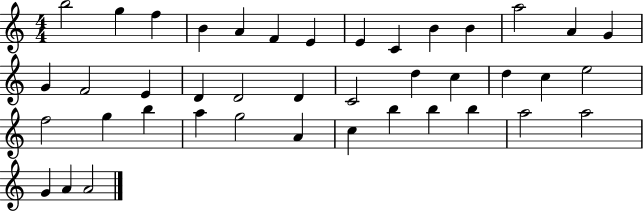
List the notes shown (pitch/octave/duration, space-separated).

B5/h G5/q F5/q B4/q A4/q F4/q E4/q E4/q C4/q B4/q B4/q A5/h A4/q G4/q G4/q F4/h E4/q D4/q D4/h D4/q C4/h D5/q C5/q D5/q C5/q E5/h F5/h G5/q B5/q A5/q G5/h A4/q C5/q B5/q B5/q B5/q A5/h A5/h G4/q A4/q A4/h